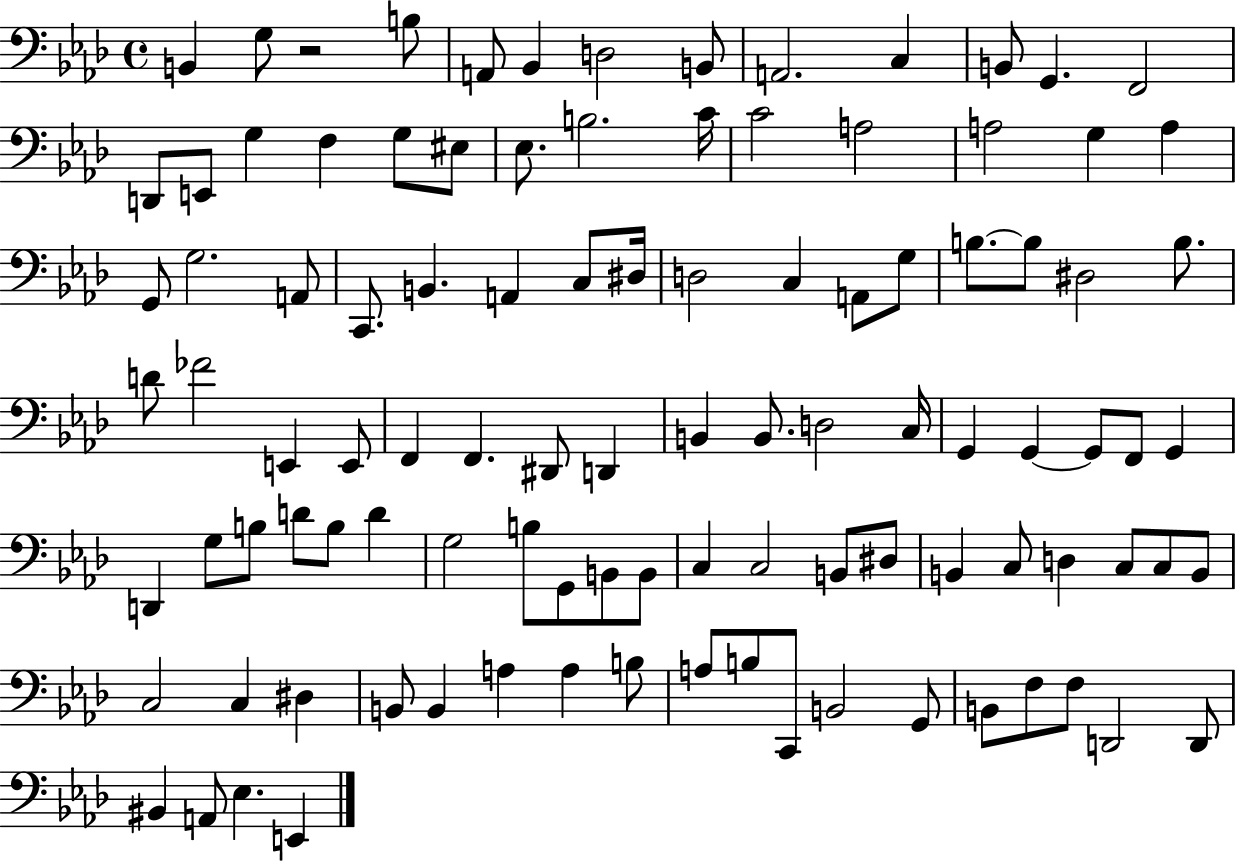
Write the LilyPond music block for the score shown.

{
  \clef bass
  \time 4/4
  \defaultTimeSignature
  \key aes \major
  b,4 g8 r2 b8 | a,8 bes,4 d2 b,8 | a,2. c4 | b,8 g,4. f,2 | \break d,8 e,8 g4 f4 g8 eis8 | ees8. b2. c'16 | c'2 a2 | a2 g4 a4 | \break g,8 g2. a,8 | c,8. b,4. a,4 c8 dis16 | d2 c4 a,8 g8 | b8.~ b8 dis2 b8. | \break d'8 fes'2 e,4 e,8 | f,4 f,4. dis,8 d,4 | b,4 b,8. d2 c16 | g,4 g,4~ g,8 f,8 g,4 | \break d,4 g8 b8 d'8 b8 d'4 | g2 b8 g,8 b,8 b,8 | c4 c2 b,8 dis8 | b,4 c8 d4 c8 c8 b,8 | \break c2 c4 dis4 | b,8 b,4 a4 a4 b8 | a8 b8 c,8 b,2 g,8 | b,8 f8 f8 d,2 d,8 | \break bis,4 a,8 ees4. e,4 | \bar "|."
}